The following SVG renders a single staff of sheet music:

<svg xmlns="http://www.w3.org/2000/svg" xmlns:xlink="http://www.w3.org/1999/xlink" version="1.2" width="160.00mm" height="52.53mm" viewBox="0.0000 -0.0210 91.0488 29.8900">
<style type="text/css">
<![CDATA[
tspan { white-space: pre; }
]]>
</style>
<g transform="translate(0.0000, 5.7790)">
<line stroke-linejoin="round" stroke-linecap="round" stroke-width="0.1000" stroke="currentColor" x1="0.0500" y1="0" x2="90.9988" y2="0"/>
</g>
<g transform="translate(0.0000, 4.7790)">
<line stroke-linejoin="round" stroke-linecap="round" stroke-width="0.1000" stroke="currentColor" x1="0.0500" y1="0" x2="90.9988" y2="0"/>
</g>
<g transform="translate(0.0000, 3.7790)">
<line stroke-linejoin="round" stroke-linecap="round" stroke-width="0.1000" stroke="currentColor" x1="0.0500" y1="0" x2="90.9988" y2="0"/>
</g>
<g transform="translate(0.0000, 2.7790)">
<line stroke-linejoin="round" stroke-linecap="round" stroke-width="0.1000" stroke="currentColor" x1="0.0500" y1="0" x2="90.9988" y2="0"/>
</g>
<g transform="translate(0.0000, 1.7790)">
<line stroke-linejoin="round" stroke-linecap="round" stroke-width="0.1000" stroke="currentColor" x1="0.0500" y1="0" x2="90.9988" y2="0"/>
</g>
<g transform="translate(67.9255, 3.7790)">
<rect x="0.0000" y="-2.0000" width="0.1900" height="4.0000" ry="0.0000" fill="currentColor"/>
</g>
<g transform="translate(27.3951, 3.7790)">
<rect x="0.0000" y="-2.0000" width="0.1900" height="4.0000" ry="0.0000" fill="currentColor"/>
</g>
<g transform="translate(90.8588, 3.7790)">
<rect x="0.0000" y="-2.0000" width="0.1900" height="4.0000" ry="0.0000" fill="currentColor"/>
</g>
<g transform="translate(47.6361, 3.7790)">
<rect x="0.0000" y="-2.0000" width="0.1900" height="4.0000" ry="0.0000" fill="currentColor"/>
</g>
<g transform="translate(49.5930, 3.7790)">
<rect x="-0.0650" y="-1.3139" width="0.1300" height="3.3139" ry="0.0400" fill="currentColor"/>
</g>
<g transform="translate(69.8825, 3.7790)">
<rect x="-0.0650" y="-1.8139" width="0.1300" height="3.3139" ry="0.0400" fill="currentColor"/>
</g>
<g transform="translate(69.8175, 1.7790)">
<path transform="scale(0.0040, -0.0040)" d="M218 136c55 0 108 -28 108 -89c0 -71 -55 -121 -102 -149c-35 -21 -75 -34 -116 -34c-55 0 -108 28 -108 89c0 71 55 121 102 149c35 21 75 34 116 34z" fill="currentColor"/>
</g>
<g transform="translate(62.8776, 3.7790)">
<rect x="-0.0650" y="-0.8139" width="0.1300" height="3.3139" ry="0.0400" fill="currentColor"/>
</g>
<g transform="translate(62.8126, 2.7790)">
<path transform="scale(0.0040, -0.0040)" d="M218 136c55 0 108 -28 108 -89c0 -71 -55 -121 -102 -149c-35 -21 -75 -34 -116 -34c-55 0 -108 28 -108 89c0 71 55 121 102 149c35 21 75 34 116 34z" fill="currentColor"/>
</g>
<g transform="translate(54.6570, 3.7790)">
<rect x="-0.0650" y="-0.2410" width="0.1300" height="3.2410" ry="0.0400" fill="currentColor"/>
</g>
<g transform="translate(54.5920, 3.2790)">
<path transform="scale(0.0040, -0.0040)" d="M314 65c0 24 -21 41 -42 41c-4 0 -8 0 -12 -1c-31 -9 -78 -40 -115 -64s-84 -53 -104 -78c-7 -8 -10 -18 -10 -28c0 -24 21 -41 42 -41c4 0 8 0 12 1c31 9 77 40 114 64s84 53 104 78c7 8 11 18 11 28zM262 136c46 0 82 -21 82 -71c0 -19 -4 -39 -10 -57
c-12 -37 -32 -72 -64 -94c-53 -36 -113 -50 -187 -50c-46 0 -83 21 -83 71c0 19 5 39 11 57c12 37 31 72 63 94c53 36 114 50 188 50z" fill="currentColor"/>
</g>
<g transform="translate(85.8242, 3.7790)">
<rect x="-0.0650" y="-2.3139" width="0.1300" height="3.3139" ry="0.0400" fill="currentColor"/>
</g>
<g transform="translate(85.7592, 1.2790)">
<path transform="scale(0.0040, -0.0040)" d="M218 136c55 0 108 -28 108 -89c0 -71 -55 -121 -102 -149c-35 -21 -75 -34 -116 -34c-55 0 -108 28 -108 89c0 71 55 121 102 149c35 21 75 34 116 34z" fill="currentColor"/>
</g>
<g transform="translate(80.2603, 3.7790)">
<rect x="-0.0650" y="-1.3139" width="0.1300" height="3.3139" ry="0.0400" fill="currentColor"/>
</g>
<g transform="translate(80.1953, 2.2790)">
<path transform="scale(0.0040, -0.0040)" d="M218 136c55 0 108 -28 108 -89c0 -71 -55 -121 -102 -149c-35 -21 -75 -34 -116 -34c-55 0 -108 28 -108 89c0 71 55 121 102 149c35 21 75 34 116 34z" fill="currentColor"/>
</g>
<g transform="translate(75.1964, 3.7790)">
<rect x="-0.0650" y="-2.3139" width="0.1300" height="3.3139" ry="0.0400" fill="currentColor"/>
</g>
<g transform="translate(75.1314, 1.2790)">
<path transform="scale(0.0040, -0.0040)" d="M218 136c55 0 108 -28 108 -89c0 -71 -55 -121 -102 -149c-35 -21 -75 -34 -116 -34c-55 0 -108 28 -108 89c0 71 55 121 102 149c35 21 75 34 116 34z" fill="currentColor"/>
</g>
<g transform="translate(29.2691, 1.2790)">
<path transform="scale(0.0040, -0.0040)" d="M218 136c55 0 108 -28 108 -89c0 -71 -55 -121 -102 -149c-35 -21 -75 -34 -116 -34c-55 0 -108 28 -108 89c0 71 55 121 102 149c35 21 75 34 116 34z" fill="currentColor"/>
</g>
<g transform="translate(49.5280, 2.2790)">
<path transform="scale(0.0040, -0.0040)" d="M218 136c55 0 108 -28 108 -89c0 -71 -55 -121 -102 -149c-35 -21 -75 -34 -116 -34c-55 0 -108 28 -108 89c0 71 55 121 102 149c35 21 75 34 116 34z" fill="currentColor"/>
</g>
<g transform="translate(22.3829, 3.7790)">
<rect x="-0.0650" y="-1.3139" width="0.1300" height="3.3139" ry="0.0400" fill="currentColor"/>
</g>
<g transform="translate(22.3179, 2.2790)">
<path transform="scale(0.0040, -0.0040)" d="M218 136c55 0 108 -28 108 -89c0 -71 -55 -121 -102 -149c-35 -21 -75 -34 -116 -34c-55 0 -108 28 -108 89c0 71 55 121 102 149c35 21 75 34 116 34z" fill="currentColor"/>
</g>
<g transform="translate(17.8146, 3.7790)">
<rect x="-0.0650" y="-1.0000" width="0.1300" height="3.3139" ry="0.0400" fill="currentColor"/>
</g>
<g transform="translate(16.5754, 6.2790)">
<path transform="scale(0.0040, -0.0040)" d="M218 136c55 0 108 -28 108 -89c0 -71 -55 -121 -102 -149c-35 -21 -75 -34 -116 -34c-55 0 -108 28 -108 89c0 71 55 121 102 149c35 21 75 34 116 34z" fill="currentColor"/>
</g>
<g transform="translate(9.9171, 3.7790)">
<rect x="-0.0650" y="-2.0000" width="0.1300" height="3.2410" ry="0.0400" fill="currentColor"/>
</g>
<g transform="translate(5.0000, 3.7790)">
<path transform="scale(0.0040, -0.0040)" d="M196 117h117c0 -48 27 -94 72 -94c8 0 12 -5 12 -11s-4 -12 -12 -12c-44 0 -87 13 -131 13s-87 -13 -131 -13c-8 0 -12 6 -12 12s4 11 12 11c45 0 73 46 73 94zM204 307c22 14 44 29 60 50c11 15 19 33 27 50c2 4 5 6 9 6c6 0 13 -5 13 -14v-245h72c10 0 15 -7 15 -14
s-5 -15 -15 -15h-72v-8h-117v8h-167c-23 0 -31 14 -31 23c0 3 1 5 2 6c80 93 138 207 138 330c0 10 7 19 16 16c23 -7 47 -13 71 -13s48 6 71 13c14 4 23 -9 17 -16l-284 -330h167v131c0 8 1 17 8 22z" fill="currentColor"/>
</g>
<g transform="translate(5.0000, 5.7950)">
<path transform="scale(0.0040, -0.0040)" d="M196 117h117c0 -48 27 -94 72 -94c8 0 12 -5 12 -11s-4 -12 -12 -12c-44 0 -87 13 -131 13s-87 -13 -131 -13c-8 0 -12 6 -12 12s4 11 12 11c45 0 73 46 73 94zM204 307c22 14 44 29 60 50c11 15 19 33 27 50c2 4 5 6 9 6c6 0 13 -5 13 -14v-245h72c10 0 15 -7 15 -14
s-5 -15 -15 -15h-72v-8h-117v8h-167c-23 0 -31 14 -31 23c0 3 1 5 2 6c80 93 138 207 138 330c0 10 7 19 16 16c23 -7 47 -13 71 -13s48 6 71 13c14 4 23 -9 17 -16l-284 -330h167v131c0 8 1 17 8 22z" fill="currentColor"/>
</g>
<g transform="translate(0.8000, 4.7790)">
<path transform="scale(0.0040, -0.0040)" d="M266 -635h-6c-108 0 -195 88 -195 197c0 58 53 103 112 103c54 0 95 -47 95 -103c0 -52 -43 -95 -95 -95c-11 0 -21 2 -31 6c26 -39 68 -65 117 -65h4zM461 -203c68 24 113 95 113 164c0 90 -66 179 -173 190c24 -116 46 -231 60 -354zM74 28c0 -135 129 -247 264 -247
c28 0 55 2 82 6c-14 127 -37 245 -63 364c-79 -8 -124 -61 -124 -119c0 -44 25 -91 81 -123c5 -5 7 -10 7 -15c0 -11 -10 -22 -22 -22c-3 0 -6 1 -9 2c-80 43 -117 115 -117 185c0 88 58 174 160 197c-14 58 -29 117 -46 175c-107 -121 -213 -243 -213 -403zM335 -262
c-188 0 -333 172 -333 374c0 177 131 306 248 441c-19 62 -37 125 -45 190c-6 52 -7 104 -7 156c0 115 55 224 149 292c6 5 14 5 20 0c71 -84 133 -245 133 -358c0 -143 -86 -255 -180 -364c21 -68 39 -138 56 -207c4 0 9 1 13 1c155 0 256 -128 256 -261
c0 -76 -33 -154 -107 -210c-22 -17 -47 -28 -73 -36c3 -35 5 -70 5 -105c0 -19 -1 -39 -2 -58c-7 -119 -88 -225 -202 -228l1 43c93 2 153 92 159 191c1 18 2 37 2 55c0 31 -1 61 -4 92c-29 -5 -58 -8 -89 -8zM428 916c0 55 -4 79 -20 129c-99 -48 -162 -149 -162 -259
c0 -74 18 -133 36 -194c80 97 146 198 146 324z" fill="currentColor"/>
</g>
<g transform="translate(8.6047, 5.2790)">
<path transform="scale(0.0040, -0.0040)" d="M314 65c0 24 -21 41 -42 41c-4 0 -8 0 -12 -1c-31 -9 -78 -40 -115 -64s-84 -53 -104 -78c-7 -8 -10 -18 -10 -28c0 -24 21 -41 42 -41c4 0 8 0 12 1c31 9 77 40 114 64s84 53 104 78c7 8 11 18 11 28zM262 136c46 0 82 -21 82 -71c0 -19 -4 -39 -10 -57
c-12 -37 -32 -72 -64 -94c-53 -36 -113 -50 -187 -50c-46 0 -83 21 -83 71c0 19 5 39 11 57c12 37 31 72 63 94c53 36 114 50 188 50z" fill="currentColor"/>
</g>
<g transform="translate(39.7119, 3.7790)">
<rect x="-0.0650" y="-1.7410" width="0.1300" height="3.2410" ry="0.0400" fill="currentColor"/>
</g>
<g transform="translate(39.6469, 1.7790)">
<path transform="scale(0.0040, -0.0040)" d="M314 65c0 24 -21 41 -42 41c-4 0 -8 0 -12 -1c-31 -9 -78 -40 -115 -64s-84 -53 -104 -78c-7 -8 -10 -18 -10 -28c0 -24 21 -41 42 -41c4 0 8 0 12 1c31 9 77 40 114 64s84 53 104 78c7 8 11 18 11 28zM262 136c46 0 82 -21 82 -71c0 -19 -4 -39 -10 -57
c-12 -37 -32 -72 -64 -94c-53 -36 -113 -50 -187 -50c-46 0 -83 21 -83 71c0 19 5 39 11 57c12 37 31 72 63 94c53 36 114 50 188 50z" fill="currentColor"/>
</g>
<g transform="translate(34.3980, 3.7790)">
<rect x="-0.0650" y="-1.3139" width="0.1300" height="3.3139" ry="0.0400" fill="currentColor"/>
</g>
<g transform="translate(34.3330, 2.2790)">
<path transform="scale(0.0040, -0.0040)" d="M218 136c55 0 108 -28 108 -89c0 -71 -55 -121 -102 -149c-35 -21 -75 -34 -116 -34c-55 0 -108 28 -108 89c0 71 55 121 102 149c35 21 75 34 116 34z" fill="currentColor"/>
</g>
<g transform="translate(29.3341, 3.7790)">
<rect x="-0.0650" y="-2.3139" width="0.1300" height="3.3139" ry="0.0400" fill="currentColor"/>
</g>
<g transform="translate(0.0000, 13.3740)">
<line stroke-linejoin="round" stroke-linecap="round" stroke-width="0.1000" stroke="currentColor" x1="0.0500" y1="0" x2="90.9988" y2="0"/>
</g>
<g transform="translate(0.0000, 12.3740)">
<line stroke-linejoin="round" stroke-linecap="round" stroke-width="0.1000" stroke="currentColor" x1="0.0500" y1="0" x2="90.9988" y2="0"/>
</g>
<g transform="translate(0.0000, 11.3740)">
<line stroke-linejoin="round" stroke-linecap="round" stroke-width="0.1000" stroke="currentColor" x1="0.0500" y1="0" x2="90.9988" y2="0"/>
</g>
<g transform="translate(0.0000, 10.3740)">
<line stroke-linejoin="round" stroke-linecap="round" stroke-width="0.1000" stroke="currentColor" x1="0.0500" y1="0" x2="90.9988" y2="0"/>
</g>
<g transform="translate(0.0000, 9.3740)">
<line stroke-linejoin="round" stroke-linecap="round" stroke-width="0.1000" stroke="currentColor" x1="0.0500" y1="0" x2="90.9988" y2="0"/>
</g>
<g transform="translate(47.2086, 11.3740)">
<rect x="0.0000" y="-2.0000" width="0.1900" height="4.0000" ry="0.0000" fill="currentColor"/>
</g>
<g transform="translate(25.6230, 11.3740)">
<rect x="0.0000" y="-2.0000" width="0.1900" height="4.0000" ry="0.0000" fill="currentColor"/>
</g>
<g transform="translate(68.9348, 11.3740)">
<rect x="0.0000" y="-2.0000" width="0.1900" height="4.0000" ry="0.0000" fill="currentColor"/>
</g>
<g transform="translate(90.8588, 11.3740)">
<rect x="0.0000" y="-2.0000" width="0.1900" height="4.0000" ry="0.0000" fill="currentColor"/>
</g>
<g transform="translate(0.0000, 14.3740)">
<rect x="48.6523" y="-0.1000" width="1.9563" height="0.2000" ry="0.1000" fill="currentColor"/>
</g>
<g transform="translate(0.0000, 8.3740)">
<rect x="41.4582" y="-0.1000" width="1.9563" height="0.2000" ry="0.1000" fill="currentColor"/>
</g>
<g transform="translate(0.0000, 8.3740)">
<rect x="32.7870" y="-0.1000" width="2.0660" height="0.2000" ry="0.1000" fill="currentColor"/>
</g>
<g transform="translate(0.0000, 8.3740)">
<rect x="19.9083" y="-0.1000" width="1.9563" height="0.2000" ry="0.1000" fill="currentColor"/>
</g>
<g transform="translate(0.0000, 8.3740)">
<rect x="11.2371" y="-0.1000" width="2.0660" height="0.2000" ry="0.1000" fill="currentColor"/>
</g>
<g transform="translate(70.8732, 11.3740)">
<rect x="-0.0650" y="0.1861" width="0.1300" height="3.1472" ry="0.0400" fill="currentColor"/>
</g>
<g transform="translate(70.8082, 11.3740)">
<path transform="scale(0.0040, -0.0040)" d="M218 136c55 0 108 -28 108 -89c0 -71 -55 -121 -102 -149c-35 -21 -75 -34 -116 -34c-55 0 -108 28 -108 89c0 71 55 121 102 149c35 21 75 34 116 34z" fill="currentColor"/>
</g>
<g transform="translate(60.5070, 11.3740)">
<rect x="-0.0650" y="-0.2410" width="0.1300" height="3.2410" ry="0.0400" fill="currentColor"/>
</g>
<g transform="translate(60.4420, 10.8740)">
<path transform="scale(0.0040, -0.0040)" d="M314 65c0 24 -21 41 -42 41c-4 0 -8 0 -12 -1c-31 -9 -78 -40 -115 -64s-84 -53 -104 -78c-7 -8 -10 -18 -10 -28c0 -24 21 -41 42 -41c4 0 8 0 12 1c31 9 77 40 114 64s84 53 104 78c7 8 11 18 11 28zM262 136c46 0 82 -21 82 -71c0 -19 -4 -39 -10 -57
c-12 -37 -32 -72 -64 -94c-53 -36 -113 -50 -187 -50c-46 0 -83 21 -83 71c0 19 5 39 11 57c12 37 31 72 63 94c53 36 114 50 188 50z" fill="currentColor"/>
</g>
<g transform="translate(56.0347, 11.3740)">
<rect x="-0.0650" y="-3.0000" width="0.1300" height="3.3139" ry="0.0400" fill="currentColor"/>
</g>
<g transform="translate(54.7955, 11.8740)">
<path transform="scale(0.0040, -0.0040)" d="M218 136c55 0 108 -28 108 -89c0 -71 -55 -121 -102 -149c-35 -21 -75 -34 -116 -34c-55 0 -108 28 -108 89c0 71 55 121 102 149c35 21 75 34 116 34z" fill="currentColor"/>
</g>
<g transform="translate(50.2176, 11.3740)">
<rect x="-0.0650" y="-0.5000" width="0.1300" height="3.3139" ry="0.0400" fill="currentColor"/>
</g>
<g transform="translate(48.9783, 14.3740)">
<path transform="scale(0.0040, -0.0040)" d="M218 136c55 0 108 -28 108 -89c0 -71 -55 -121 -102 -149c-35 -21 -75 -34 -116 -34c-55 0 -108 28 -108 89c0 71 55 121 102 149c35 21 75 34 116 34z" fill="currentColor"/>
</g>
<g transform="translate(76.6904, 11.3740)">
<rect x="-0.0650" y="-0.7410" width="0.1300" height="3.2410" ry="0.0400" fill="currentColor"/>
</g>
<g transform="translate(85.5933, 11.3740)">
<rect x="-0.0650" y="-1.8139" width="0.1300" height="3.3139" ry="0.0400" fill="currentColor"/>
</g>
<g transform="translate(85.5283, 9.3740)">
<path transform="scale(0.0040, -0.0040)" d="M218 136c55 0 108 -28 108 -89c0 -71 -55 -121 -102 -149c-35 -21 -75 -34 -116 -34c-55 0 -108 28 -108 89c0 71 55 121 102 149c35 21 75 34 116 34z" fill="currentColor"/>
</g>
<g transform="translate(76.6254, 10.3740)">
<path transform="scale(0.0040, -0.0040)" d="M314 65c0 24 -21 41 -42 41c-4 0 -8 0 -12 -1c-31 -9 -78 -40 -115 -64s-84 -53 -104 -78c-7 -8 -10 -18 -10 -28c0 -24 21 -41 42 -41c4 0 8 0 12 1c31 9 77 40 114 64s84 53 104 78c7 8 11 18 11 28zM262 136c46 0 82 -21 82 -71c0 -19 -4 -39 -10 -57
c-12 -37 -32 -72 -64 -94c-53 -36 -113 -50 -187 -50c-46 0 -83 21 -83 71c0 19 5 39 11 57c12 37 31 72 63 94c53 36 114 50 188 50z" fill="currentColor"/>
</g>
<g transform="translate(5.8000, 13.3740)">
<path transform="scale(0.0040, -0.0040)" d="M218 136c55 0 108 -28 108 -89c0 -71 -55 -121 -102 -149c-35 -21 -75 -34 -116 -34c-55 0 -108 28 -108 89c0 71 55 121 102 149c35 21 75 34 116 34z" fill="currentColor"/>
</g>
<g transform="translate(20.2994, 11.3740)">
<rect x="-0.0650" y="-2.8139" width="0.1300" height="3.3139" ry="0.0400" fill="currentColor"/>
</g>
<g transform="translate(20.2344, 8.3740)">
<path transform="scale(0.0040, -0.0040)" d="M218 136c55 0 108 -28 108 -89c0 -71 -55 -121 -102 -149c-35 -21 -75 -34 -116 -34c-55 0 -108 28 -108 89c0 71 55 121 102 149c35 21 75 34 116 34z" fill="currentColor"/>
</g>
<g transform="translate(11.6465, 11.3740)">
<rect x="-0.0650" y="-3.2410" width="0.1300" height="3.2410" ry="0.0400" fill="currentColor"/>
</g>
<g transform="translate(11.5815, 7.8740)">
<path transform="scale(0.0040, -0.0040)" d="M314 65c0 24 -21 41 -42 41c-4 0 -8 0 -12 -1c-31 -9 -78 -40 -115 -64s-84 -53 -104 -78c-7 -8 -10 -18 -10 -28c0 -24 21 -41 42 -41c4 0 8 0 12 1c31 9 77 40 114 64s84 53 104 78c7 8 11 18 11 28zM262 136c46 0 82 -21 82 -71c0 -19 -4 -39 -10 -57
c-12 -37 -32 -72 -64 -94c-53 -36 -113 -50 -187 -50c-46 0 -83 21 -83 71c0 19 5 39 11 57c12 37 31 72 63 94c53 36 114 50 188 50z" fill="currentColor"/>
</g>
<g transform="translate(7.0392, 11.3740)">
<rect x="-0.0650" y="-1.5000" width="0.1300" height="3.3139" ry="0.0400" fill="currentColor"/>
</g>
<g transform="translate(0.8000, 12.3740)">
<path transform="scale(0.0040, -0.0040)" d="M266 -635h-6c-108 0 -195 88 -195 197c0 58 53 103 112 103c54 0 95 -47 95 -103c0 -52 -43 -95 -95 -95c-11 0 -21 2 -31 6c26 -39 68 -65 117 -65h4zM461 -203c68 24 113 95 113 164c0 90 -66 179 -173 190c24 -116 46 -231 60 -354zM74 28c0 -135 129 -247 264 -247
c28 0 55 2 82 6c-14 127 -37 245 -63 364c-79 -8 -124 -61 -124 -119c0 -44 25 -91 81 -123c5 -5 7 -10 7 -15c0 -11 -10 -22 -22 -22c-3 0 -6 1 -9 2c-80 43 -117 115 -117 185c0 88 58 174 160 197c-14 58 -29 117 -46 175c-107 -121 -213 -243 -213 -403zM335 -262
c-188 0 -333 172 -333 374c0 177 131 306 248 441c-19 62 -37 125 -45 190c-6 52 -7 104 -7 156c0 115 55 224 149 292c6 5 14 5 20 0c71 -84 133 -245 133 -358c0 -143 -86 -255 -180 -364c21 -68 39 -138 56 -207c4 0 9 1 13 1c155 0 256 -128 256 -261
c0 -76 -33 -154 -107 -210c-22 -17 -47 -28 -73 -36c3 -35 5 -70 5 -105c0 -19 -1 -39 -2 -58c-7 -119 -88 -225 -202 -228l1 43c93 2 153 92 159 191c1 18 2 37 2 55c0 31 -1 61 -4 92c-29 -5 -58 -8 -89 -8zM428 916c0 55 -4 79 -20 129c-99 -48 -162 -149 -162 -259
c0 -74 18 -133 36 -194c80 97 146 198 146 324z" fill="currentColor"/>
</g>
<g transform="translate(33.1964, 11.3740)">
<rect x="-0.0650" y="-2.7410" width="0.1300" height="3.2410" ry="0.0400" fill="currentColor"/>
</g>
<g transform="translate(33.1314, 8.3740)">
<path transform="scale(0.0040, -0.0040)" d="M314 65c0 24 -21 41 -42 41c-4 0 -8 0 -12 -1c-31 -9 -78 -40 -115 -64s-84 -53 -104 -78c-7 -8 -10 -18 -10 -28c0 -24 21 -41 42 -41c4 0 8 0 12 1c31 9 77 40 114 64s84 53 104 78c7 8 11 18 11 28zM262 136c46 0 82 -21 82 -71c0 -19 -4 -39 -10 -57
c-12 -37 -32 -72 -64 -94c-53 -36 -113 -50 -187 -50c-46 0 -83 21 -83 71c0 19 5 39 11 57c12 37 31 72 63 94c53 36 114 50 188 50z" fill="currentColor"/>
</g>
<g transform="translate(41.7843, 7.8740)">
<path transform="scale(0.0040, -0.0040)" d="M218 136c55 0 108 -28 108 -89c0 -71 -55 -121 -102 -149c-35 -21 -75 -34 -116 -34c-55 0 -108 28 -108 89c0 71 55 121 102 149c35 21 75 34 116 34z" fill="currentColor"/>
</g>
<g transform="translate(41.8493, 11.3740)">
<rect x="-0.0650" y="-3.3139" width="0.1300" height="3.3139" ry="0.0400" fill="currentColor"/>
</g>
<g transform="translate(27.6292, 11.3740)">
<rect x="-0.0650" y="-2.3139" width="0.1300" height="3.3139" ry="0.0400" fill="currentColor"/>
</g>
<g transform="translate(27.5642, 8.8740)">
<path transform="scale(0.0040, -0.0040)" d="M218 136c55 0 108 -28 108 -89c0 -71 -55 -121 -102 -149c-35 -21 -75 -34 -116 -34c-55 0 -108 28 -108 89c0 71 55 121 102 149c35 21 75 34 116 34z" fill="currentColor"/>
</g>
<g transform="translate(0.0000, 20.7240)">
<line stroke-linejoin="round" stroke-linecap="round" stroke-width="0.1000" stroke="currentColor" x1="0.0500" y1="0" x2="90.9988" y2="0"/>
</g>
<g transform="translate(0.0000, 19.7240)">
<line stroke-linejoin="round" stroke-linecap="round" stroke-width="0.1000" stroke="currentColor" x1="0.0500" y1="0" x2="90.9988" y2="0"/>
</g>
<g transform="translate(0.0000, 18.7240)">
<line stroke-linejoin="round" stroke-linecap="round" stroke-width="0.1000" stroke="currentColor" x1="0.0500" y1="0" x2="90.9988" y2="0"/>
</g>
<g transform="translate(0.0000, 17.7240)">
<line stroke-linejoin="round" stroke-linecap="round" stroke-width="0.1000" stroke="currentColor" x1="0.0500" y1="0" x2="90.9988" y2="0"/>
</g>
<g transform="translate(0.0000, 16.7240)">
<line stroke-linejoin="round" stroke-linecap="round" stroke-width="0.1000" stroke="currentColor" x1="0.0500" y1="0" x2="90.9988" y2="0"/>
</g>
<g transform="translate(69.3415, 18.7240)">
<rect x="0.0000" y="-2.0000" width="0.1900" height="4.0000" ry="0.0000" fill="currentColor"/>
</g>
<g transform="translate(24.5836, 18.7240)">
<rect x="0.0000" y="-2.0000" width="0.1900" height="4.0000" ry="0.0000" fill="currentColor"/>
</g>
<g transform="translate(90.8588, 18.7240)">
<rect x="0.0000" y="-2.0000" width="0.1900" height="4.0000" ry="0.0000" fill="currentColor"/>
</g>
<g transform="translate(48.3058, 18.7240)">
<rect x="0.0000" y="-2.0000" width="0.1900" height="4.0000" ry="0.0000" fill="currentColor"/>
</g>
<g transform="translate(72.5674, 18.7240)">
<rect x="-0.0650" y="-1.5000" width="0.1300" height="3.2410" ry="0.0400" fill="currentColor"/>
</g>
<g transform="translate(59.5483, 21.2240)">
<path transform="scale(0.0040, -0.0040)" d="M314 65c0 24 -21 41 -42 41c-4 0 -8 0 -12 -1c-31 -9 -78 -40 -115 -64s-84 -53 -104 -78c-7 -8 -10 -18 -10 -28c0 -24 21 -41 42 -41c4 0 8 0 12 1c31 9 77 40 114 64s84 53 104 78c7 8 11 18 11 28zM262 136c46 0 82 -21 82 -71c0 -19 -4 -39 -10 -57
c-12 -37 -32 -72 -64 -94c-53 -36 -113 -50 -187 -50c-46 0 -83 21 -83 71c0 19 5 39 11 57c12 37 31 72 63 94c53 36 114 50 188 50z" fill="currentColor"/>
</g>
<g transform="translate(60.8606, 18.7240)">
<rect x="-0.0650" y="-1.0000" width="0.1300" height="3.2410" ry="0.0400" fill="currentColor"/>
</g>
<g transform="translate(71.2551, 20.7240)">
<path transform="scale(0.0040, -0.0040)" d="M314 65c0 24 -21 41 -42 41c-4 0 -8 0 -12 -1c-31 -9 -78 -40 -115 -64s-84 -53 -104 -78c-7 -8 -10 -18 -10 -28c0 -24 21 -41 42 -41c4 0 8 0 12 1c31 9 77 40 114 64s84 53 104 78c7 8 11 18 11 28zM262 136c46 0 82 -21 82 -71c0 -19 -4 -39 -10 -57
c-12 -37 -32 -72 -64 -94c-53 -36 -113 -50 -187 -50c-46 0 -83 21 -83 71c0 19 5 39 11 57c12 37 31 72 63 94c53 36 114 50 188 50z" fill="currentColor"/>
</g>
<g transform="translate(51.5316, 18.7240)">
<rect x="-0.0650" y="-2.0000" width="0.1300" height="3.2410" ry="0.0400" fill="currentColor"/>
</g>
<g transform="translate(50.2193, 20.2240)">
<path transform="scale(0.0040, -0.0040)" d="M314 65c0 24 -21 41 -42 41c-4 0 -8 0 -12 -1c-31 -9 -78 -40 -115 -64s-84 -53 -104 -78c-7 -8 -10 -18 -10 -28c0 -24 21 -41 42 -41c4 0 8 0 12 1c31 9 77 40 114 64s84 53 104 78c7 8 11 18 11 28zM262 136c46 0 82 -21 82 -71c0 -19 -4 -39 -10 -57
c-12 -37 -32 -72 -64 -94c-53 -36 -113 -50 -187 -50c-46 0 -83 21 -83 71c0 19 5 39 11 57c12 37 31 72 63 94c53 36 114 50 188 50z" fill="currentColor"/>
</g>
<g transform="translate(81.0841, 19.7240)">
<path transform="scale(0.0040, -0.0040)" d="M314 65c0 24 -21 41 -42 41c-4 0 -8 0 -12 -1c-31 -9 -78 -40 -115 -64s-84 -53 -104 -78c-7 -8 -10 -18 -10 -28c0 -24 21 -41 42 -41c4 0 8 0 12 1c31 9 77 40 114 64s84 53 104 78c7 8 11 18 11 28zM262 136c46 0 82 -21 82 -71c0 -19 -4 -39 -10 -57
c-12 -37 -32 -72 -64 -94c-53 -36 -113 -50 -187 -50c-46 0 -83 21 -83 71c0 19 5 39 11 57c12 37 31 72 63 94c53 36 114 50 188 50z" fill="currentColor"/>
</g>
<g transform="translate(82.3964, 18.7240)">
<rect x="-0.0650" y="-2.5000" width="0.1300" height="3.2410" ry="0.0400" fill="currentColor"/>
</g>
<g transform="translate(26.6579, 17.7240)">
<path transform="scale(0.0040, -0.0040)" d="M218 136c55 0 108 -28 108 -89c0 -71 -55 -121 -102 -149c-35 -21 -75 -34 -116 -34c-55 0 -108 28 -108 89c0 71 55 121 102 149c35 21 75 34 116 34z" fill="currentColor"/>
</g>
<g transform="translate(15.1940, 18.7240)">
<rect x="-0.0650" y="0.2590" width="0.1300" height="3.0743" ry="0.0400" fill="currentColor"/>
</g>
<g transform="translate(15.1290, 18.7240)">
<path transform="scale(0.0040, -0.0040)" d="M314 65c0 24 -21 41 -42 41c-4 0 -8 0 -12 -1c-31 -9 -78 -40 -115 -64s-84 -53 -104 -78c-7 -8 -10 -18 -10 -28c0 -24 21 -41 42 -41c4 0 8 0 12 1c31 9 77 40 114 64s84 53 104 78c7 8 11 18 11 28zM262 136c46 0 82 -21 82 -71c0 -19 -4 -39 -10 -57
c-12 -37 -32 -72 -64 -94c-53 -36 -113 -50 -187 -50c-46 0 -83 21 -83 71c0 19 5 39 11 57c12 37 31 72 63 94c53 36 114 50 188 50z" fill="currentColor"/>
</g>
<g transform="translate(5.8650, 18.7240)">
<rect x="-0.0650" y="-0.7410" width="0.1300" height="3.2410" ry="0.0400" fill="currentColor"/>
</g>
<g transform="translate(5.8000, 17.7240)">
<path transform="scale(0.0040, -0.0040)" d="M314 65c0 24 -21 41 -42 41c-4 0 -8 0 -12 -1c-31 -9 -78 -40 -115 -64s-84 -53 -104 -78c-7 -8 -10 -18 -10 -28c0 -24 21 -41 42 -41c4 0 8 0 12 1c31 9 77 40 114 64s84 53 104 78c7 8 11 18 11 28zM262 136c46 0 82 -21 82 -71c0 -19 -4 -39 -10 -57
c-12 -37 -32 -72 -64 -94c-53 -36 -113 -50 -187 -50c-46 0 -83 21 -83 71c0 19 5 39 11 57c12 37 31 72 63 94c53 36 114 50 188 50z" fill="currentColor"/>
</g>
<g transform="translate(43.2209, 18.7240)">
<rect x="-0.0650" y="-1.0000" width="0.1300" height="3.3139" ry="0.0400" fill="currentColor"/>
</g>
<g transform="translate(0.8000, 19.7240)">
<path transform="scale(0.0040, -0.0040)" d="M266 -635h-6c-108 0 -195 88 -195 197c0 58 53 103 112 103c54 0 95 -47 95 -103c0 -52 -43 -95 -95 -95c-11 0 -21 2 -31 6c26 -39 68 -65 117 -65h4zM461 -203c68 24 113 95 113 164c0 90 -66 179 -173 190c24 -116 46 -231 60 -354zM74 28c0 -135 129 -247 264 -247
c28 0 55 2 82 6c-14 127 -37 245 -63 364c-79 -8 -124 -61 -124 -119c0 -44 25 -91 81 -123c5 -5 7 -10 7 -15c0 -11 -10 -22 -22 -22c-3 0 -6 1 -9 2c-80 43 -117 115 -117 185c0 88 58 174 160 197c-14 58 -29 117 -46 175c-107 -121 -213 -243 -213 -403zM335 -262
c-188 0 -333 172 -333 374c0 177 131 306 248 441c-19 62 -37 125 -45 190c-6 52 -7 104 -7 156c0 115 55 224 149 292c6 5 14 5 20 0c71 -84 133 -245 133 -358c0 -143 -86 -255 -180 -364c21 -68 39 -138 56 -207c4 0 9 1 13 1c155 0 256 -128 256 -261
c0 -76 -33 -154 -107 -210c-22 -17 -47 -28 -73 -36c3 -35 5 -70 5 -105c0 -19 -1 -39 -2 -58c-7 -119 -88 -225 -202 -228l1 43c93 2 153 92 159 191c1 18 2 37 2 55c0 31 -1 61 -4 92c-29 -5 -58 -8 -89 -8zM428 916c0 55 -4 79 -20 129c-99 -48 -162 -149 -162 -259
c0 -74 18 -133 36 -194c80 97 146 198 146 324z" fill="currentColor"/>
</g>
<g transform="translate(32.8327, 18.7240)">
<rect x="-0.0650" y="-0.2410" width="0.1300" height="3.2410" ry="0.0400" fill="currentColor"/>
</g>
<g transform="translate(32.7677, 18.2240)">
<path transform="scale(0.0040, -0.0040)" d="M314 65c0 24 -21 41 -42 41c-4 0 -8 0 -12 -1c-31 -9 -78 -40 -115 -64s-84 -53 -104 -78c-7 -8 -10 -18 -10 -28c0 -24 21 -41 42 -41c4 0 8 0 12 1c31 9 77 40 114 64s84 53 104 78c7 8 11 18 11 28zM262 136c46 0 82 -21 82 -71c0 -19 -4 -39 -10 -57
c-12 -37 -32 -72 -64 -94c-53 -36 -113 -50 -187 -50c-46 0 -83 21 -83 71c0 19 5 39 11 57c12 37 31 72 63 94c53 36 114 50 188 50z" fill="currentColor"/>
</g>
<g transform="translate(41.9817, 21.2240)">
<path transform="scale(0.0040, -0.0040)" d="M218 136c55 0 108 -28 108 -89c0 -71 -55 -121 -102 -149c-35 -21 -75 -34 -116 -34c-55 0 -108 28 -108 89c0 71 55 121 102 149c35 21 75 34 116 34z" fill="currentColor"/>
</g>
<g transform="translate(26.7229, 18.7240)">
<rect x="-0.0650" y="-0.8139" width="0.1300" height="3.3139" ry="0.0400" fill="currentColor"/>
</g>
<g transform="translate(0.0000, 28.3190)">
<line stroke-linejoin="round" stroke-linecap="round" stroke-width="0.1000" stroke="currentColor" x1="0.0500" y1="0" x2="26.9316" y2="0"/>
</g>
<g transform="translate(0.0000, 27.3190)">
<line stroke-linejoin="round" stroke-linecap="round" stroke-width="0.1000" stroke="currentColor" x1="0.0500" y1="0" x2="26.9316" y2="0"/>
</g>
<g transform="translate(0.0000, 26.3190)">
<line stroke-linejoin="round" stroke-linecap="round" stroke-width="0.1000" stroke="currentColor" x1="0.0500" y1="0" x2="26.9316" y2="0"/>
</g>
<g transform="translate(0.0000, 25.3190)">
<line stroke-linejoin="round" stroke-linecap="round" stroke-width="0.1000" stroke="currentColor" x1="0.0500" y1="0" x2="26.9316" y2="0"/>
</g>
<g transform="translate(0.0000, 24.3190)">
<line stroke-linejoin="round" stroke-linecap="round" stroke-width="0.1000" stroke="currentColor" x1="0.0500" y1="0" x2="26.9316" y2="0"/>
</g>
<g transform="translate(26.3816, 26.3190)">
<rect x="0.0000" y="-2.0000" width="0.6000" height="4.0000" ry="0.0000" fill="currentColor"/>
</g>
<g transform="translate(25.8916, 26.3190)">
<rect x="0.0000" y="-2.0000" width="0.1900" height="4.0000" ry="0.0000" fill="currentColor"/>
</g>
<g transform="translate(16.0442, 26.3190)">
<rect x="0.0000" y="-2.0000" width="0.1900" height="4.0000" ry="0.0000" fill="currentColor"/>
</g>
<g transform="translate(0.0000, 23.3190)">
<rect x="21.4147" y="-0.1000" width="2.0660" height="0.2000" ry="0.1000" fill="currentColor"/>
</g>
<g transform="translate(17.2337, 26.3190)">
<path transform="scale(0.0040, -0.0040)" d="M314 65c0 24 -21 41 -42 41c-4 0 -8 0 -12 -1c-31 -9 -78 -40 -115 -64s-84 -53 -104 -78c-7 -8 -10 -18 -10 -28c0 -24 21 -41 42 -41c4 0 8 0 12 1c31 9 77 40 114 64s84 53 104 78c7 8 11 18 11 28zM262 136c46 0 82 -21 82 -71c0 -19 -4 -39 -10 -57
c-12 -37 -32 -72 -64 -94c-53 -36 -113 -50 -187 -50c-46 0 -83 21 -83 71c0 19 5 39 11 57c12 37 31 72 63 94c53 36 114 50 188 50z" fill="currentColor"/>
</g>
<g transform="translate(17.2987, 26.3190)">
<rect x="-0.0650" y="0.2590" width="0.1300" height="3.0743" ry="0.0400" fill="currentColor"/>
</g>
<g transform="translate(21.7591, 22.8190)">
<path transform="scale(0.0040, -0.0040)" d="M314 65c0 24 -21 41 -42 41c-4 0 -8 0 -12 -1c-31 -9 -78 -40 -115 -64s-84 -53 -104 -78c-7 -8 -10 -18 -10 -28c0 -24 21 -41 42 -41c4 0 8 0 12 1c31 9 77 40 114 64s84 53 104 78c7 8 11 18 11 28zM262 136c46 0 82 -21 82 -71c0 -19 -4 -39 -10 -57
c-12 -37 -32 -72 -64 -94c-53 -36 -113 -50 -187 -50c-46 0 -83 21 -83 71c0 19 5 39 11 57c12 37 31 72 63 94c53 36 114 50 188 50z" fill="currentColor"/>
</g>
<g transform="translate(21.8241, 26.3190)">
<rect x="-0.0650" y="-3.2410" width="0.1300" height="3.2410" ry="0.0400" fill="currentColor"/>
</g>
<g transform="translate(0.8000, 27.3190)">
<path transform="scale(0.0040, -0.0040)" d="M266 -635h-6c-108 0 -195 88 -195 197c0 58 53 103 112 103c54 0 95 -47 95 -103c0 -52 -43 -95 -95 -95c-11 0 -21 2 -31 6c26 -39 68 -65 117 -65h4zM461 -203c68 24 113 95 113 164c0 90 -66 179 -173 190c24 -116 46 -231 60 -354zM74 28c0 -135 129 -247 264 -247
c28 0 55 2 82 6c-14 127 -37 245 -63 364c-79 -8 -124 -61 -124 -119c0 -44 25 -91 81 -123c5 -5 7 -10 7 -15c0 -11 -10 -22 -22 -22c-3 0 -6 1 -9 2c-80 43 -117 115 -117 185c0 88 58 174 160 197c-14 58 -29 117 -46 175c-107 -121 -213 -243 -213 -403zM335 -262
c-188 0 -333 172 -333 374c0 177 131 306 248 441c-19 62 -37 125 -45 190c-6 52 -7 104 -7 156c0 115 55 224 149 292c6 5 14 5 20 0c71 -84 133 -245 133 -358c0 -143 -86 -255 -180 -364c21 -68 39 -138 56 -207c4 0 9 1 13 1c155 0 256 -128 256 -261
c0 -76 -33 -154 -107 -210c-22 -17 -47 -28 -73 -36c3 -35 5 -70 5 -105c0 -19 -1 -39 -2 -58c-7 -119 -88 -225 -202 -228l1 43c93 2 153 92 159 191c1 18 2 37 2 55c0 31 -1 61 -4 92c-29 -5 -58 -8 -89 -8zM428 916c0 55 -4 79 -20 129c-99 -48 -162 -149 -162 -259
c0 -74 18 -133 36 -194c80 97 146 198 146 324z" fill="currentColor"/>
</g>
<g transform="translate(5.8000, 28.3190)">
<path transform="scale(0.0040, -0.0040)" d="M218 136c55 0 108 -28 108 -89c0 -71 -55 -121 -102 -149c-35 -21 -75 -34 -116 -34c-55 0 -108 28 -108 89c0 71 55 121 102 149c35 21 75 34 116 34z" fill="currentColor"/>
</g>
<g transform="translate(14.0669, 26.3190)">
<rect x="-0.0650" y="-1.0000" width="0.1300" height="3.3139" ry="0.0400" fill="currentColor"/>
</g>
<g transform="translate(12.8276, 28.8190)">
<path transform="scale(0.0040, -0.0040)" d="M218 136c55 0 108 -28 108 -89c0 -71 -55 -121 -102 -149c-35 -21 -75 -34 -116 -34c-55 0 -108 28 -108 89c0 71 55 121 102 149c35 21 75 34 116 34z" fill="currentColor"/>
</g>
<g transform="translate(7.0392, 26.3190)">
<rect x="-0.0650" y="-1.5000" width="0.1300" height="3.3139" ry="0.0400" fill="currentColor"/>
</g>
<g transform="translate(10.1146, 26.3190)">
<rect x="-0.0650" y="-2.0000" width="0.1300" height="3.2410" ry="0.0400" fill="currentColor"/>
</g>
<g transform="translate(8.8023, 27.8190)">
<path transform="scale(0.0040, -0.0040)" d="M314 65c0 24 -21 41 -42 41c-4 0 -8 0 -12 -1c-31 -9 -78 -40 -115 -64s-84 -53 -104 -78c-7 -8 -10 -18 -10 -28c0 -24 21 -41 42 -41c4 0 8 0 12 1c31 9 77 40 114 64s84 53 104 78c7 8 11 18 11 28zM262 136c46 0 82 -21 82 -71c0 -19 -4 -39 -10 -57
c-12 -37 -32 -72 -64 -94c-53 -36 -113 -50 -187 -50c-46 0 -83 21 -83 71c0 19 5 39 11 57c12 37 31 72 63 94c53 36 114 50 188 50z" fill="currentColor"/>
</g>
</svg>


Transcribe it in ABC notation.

X:1
T:
M:4/4
L:1/8
K:C
F4 D2 e2 | g2 e2 f4 | e2 c4 d2 | f2 g2 e2 g2 |
E2 b4 a2 | g2 a4 b2 | C2 A2 c4 | B2 d4 f2 |
d4 B4 | d2 c4 D2 | F4 D4 | E4 G4 |
E2 F4 D2 | B4 b4 |]